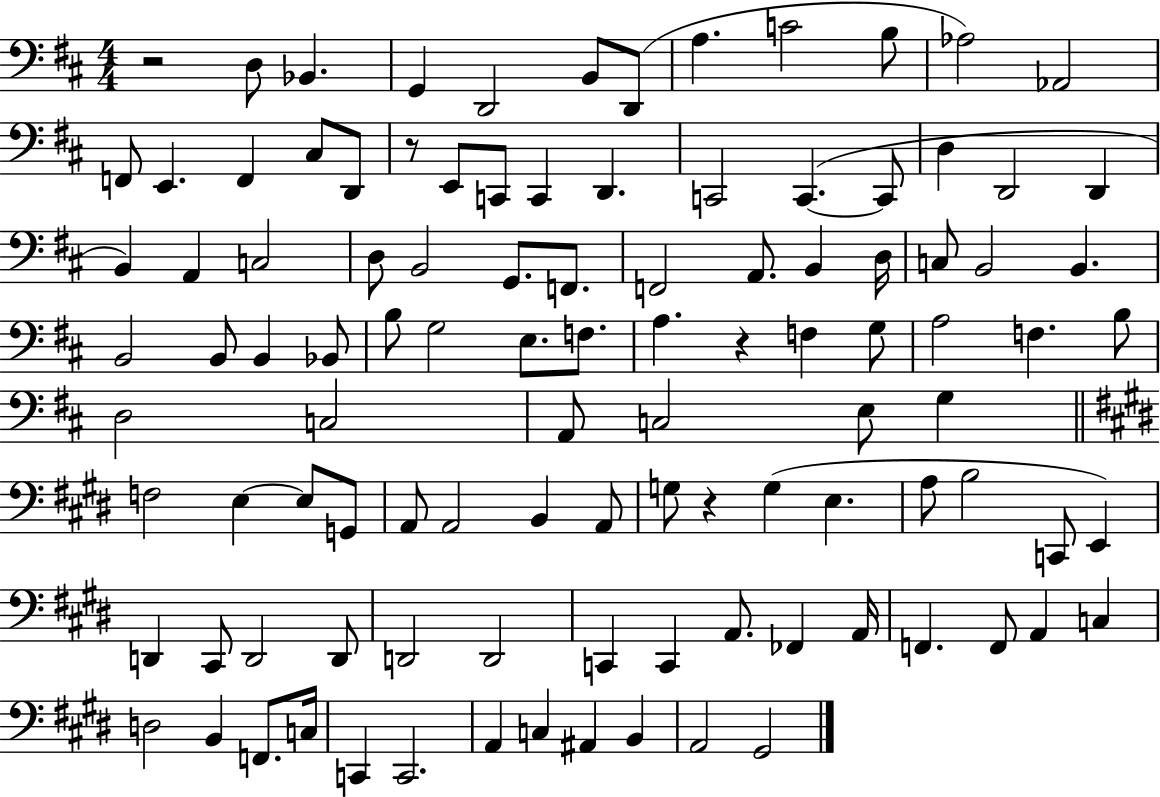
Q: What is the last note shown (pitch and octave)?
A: G#2